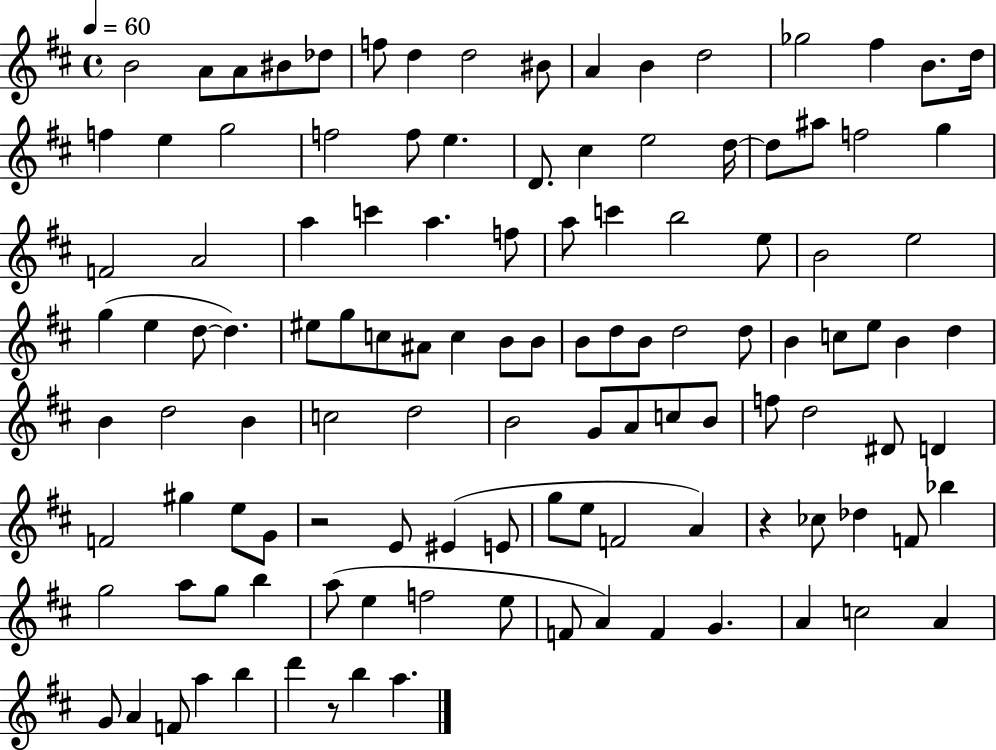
B4/h A4/e A4/e B#4/e Db5/e F5/e D5/q D5/h B#4/e A4/q B4/q D5/h Gb5/h F#5/q B4/e. D5/s F5/q E5/q G5/h F5/h F5/e E5/q. D4/e. C#5/q E5/h D5/s D5/e A#5/e F5/h G5/q F4/h A4/h A5/q C6/q A5/q. F5/e A5/e C6/q B5/h E5/e B4/h E5/h G5/q E5/q D5/e D5/q. E#5/e G5/e C5/e A#4/e C5/q B4/e B4/e B4/e D5/e B4/e D5/h D5/e B4/q C5/e E5/e B4/q D5/q B4/q D5/h B4/q C5/h D5/h B4/h G4/e A4/e C5/e B4/e F5/e D5/h D#4/e D4/q F4/h G#5/q E5/e G4/e R/h E4/e E#4/q E4/e G5/e E5/e F4/h A4/q R/q Cb5/e Db5/q F4/e Bb5/q G5/h A5/e G5/e B5/q A5/e E5/q F5/h E5/e F4/e A4/q F4/q G4/q. A4/q C5/h A4/q G4/e A4/q F4/e A5/q B5/q D6/q R/e B5/q A5/q.